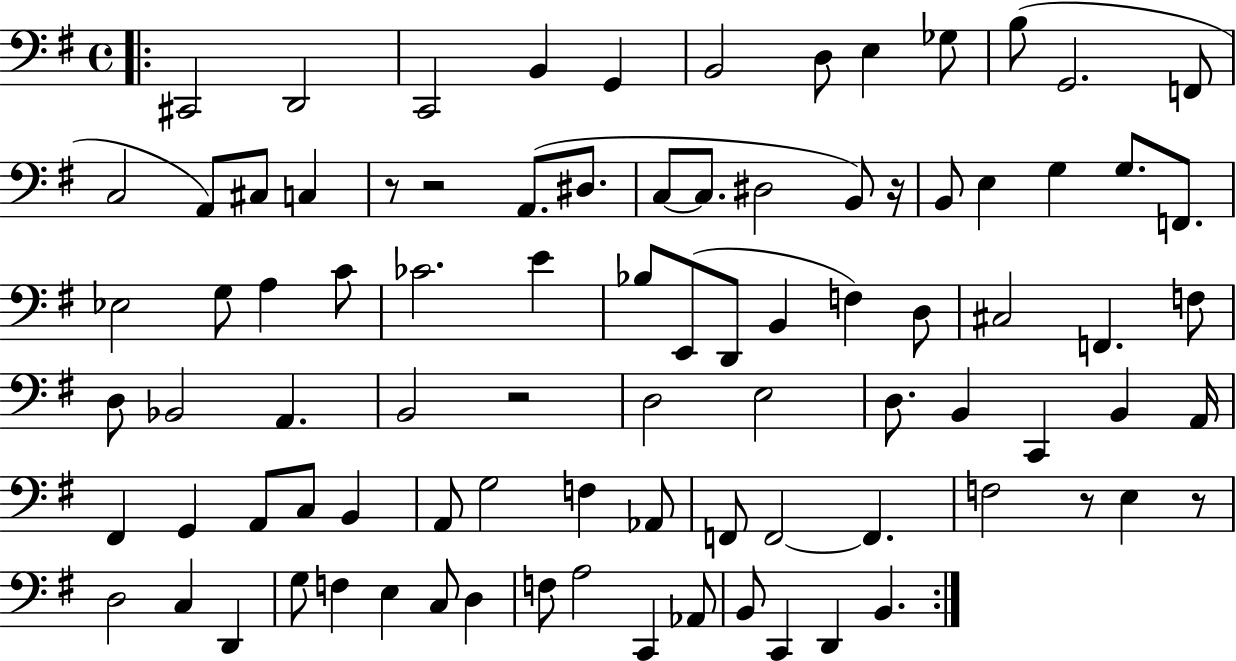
{
  \clef bass
  \time 4/4
  \defaultTimeSignature
  \key g \major
  \repeat volta 2 { \bar ".|:" cis,2 d,2 | c,2 b,4 g,4 | b,2 d8 e4 ges8 | b8( g,2. f,8 | \break c2 a,8) cis8 c4 | r8 r2 a,8.( dis8. | c8~ c8. dis2 b,8) r16 | b,8 e4 g4 g8. f,8. | \break ees2 g8 a4 c'8 | ces'2. e'4 | bes8 e,8( d,8 b,4 f4) d8 | cis2 f,4. f8 | \break d8 bes,2 a,4. | b,2 r2 | d2 e2 | d8. b,4 c,4 b,4 a,16 | \break fis,4 g,4 a,8 c8 b,4 | a,8 g2 f4 aes,8 | f,8 f,2~ f,4. | f2 r8 e4 r8 | \break d2 c4 d,4 | g8 f4 e4 c8 d4 | f8 a2 c,4 aes,8 | b,8 c,4 d,4 b,4. | \break }
}